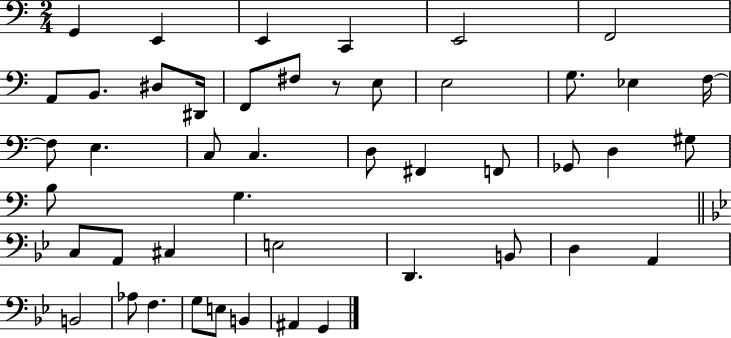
G2/q E2/q E2/q C2/q E2/h F2/h A2/e B2/e. D#3/e D#2/s F2/e F#3/e R/e E3/e E3/h G3/e. Eb3/q F3/s F3/e E3/q. C3/e C3/q. D3/e F#2/q F2/e Gb2/e D3/q G#3/e B3/e G3/q. C3/e A2/e C#3/q E3/h D2/q. B2/e D3/q A2/q B2/h Ab3/e F3/q. G3/e E3/e B2/q A#2/q G2/q